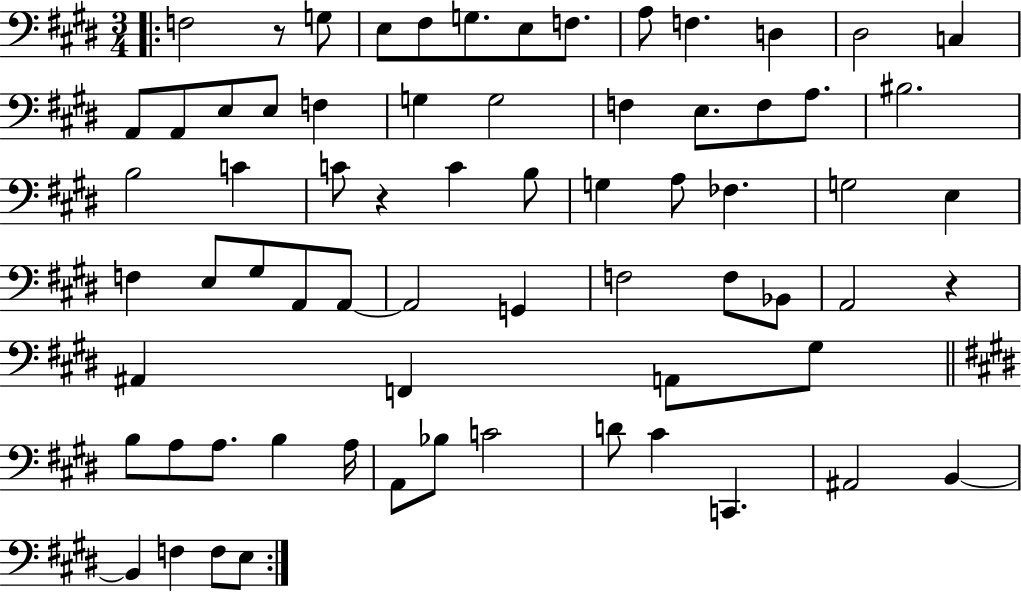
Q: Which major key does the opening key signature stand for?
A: E major